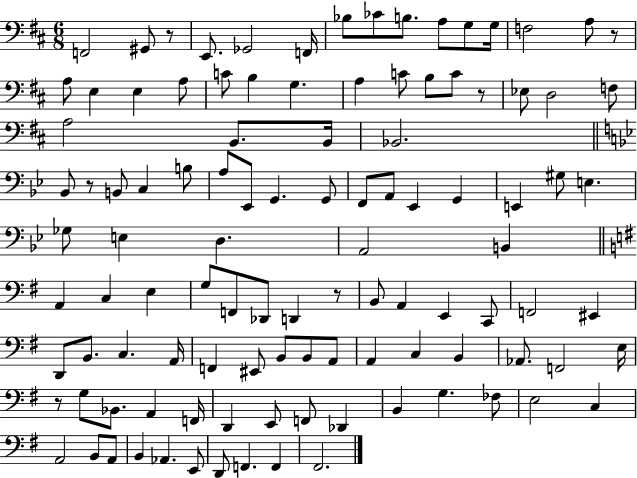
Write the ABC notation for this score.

X:1
T:
M:6/8
L:1/8
K:D clef=bass
=F,,4 ^G,, z | E,,3/2 _G,,4 =F,,/2 | _B, _C =B,3/2 A, G, G,/2 | =F,4 A, z |
A, E,2 E,2 A, | =C B,2 G,3 | A,2 =C B, =C z | _E, D,4 =F, |
A,4 B,,3/2 B,,/2 | _B,,6 ||
K:Bb clef=bass
B,, z =B,, C,2 =B, | A, E,, G,,3 G,, | F,, A,, E,,2 G,,2 | =E,,2 ^G, =E,3 |
_G, =E,2 D,3 | A,,4 =B,,2 ||
K:G clef=bass
A,,2 C,2 E,2 | G, =F,, _D,, =D,,2 z | B,, A,,2 E,,2 C,, | =F,,4 ^E,,2 |
D,, B,,3/2 C,3 A,,/2 | =F,,2 ^E,, B,, B,, A,, | A,,2 C,2 B,,2 | _A,,3/2 =F,,4 E,/2 |
z G, _B,,3/2 A,,2 =F,,/2 | D,,2 E,, =F,, _D,,2 | B,,2 G,3 _F, | E,4 C,2 |
A,,4 B,, A,, | B,,2 _A,,3 E,, | D,, =F,,3 =F,,2 | F,,6 |]